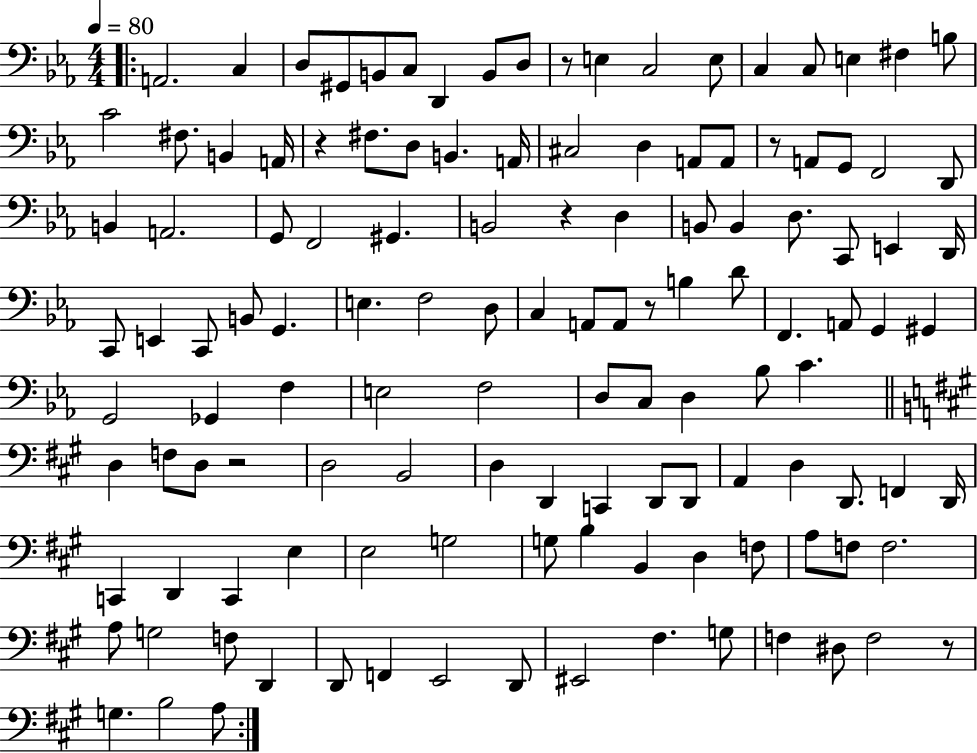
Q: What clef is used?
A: bass